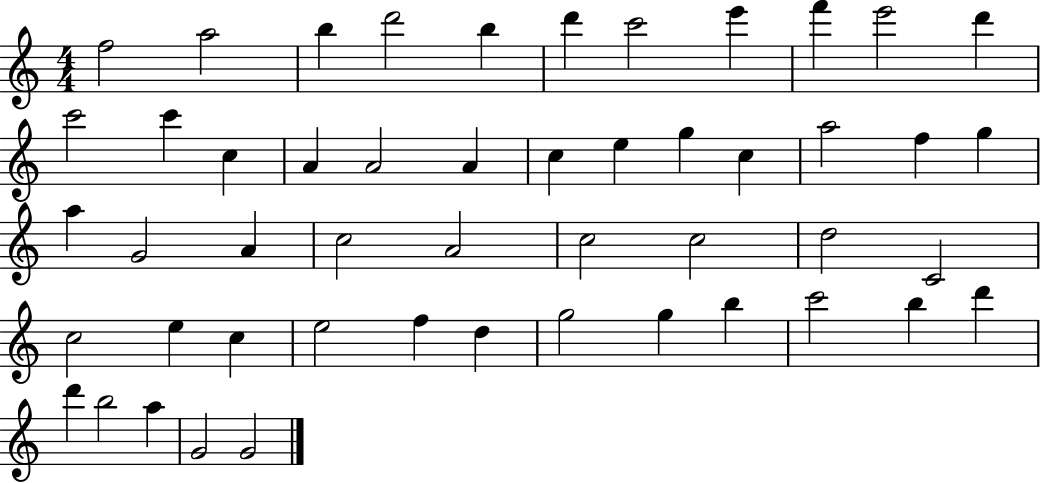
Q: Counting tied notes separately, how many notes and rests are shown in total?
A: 50